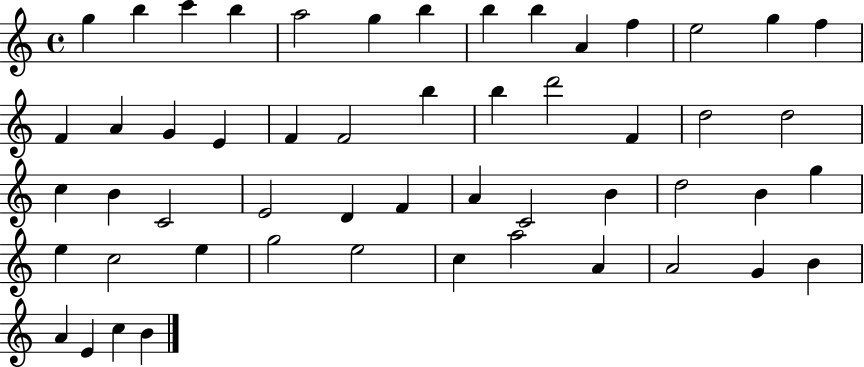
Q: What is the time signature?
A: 4/4